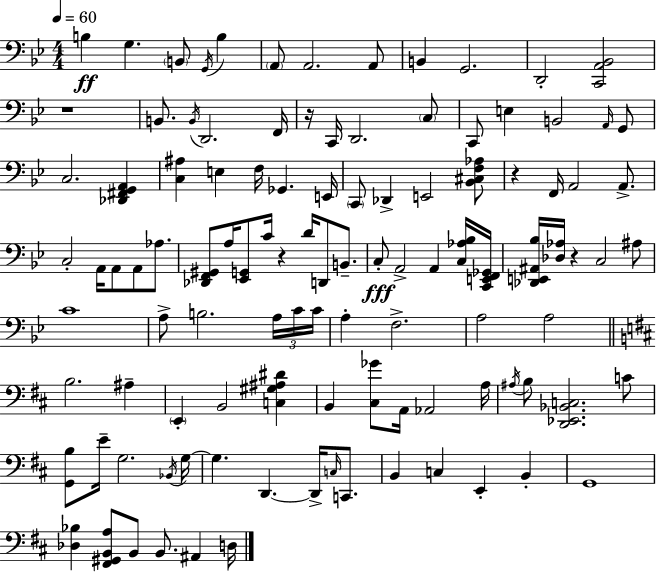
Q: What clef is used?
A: bass